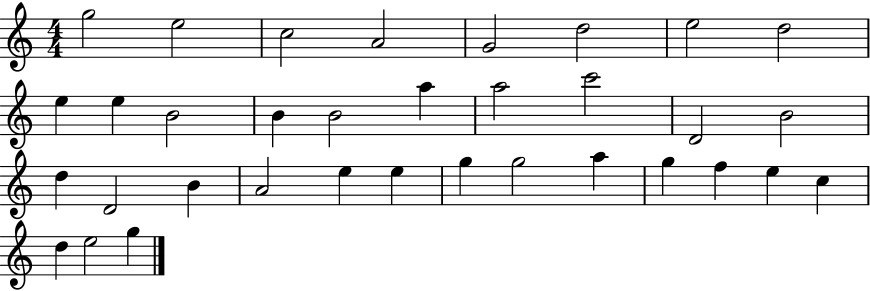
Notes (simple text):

G5/h E5/h C5/h A4/h G4/h D5/h E5/h D5/h E5/q E5/q B4/h B4/q B4/h A5/q A5/h C6/h D4/h B4/h D5/q D4/h B4/q A4/h E5/q E5/q G5/q G5/h A5/q G5/q F5/q E5/q C5/q D5/q E5/h G5/q